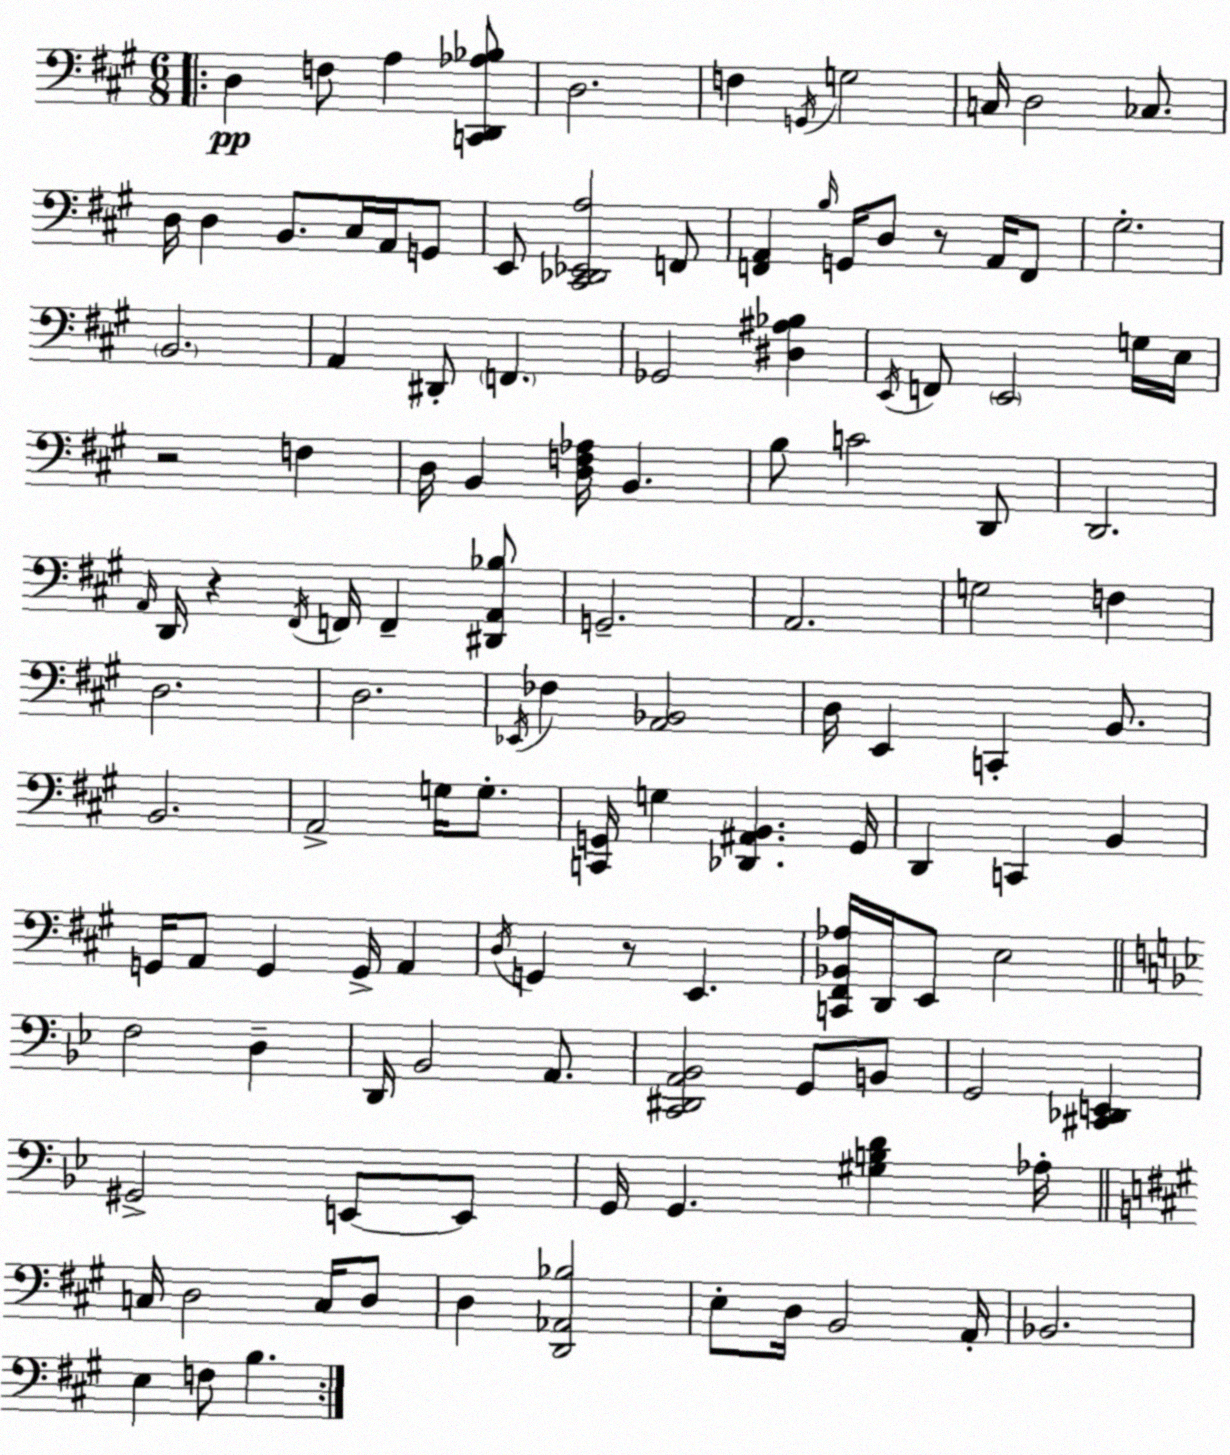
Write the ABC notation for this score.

X:1
T:
M:6/8
L:1/8
K:A clef=bass
|: !pp!D,2 =F, A,2 [=C,,D,,_A,_B,] | D,6 | =F,2 {/=G,,/2} =G,4 | =C,/2 D,4 _C,3/2 |
D,/2 D,2 B,,3/2 C,/2 A,,/2 =G,, | E,, [C,,_D,,_E,,A,]4 =F,, | [=F,,A,,]2 {B,/2} =G,,/2 D, z A,,/2 =F,, | .G,6 |
B,,6 | A,,2 .^D,, =F,,3 | _G,,4 [^D,^A,_B,]2 | {/E,,/2} =F,, E,,4 =G,/2 E,/2 |
z4 =F,2 | D,/2 B,,2 [D,=F,_A,]/2 B,,3 | B, =C4 D,, | D,,6 |
{A,,/2} D,,/2 z2 {/F,,/2} =F,,/2 !tenuto!=F,,2 [^D,,A,,_B,] | !tenuto!=G,,6 | A,,6 | =G,4 =F,2 |
D,6 | D,6 | {/_E,,/2} _F,2 [A,,_B,,]4 | D,/2 E,,2 .=C,,2 B,,3/2 |
B,,6 | !accent!A,,4 =G,/2 .=G,3/2 | [=C,,=G,,]/2 =G,2 [_D,,^A,,B,,]3 =G,,/2 | D,,2 =C,,2 B,,2 |
=G,,/2 A,, =G,,2 !accent!=G,,/2 A,,2 | {/D,/2} =G,,2 z E,,3 | [=C,,F,,_B,,_A,]/2 D,,/2 E,, E,4 ||
K:Bb clef=bass
F,4 !tenuto!D,2 | D,,/2 B,,4 A,,3/2 | [C,,^D,,A,,B,,]4 G,, =B,, | G,,4 [^C,,_D,,=E,,]2 |
!accent!^G,,4 =E,,- =E,, | G,,/2 G,,3 [^G,=B,D]2 ._A,/2 ||
K:A clef=bass
=C,/2 D,4 =C,/2 D, | D,2 [D,,_A,,_B,]4 | .E, D,/2 B,,4 .A,,/2 | _B,,6 |
E,2 =F, B,3 :|